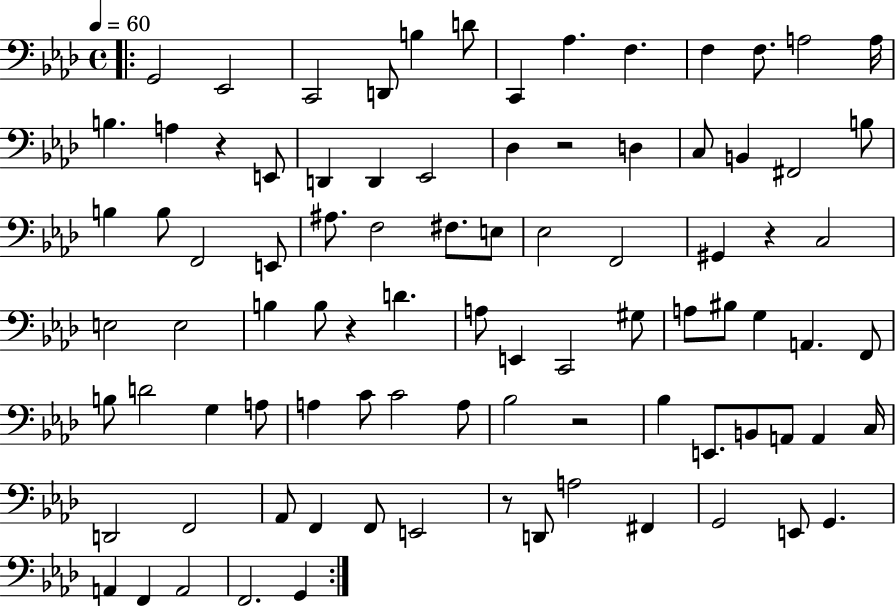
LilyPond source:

{
  \clef bass
  \time 4/4
  \defaultTimeSignature
  \key aes \major
  \tempo 4 = 60
  \repeat volta 2 { \bar ".|:" g,2 ees,2 | c,2 d,8 b4 d'8 | c,4 aes4. f4. | f4 f8. a2 a16 | \break b4. a4 r4 e,8 | d,4 d,4 ees,2 | des4 r2 d4 | c8 b,4 fis,2 b8 | \break b4 b8 f,2 e,8 | ais8. f2 fis8. e8 | ees2 f,2 | gis,4 r4 c2 | \break e2 e2 | b4 b8 r4 d'4. | a8 e,4 c,2 gis8 | a8 bis8 g4 a,4. f,8 | \break b8 d'2 g4 a8 | a4 c'8 c'2 a8 | bes2 r2 | bes4 e,8. b,8 a,8 a,4 c16 | \break d,2 f,2 | aes,8 f,4 f,8 e,2 | r8 d,8 a2 fis,4 | g,2 e,8 g,4. | \break a,4 f,4 a,2 | f,2. g,4 | }
}